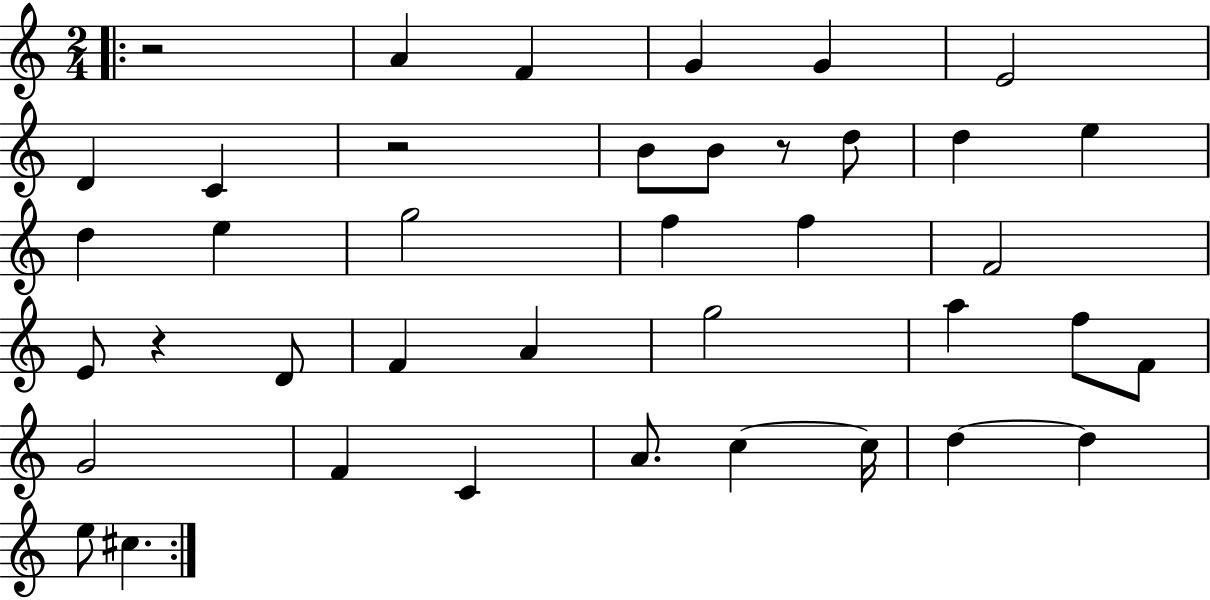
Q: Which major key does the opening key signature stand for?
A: C major